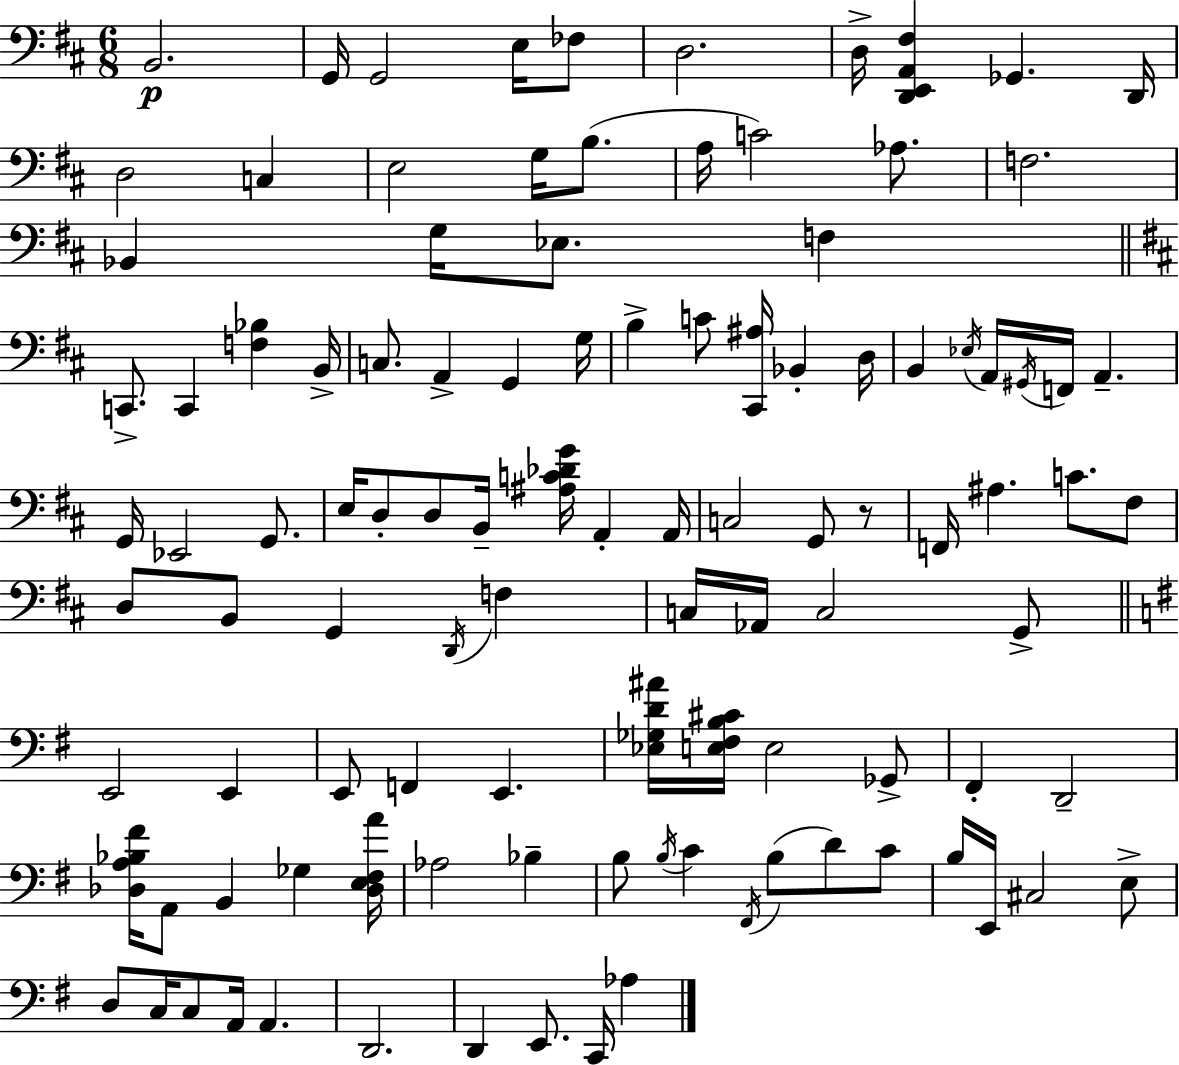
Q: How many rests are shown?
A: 1